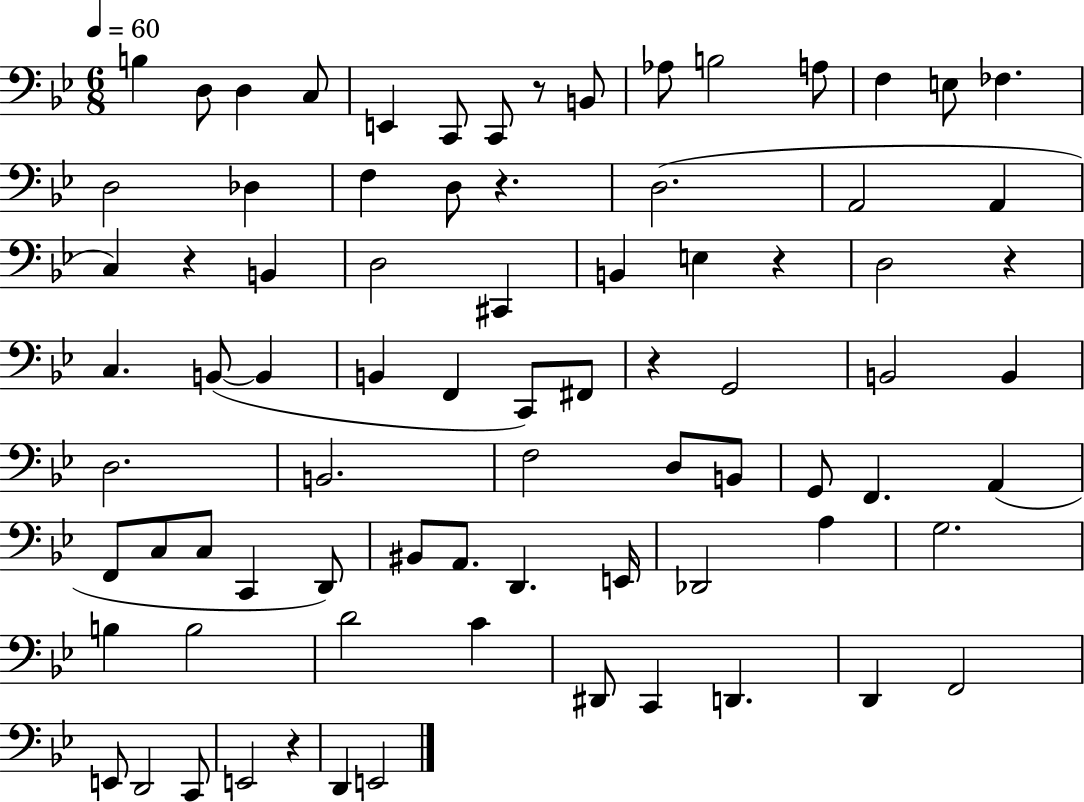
B3/q D3/e D3/q C3/e E2/q C2/e C2/e R/e B2/e Ab3/e B3/h A3/e F3/q E3/e Fb3/q. D3/h Db3/q F3/q D3/e R/q. D3/h. A2/h A2/q C3/q R/q B2/q D3/h C#2/q B2/q E3/q R/q D3/h R/q C3/q. B2/e B2/q B2/q F2/q C2/e F#2/e R/q G2/h B2/h B2/q D3/h. B2/h. F3/h D3/e B2/e G2/e F2/q. A2/q F2/e C3/e C3/e C2/q D2/e B#2/e A2/e. D2/q. E2/s Db2/h A3/q G3/h. B3/q B3/h D4/h C4/q D#2/e C2/q D2/q. D2/q F2/h E2/e D2/h C2/e E2/h R/q D2/q E2/h